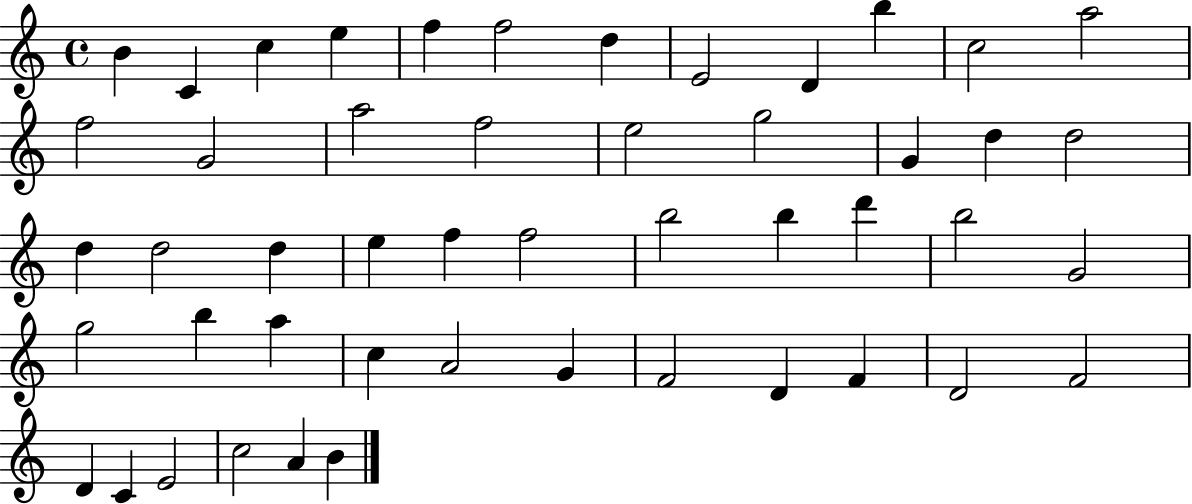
B4/q C4/q C5/q E5/q F5/q F5/h D5/q E4/h D4/q B5/q C5/h A5/h F5/h G4/h A5/h F5/h E5/h G5/h G4/q D5/q D5/h D5/q D5/h D5/q E5/q F5/q F5/h B5/h B5/q D6/q B5/h G4/h G5/h B5/q A5/q C5/q A4/h G4/q F4/h D4/q F4/q D4/h F4/h D4/q C4/q E4/h C5/h A4/q B4/q